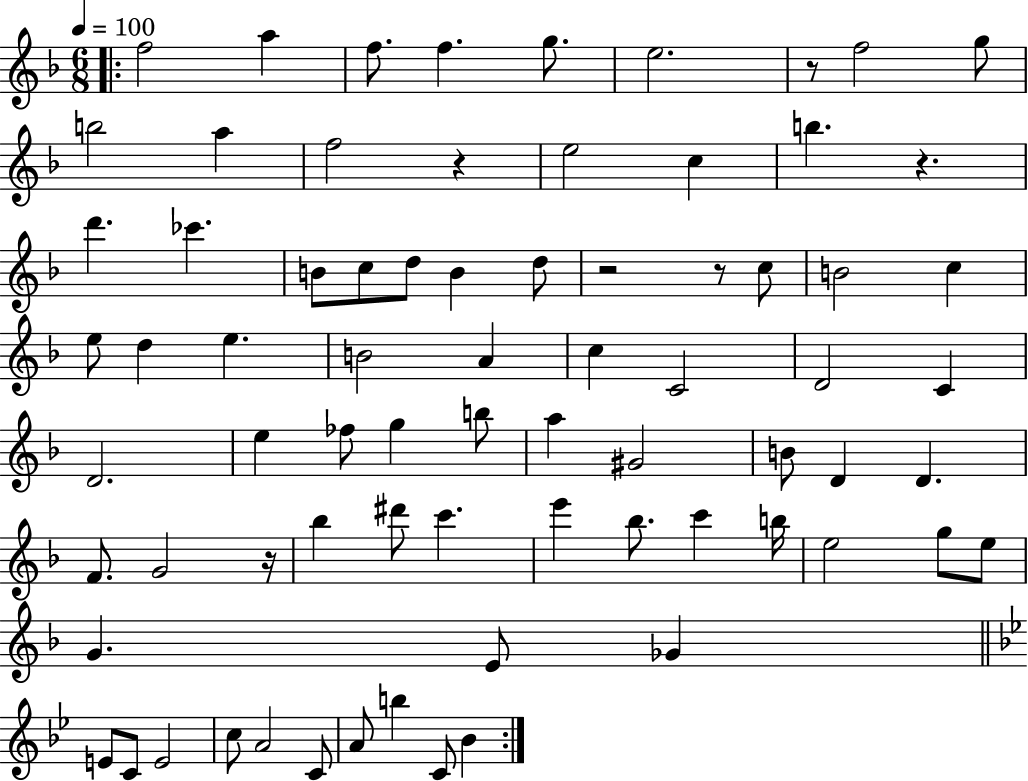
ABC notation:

X:1
T:
M:6/8
L:1/8
Q:1/4=100
K:F
|: f4 a2 | f3/2 f3 g3/2 | e6 | z f4 g |
=b4 a2 | f4 z2 | e4 c2 | =b3 z3 |
d'3 _c'3 | =B c d =B2 d | z4 z c | =B4 c2 |
e d2 e3 | =B4 A2 | c2 C4 | D4 C2 |
D6 | e2 _f g2 =b | a2 ^G4 | =B D2 D3 |
F3/2 G4 z/2 | b2 ^d' c'3 | e'2 b3/2 c'2 =b/2 | e4 g e |
G3 E _G2 ||
K:Bb
=E C =E4 | c A4 C | A =b2 C _B2 :|